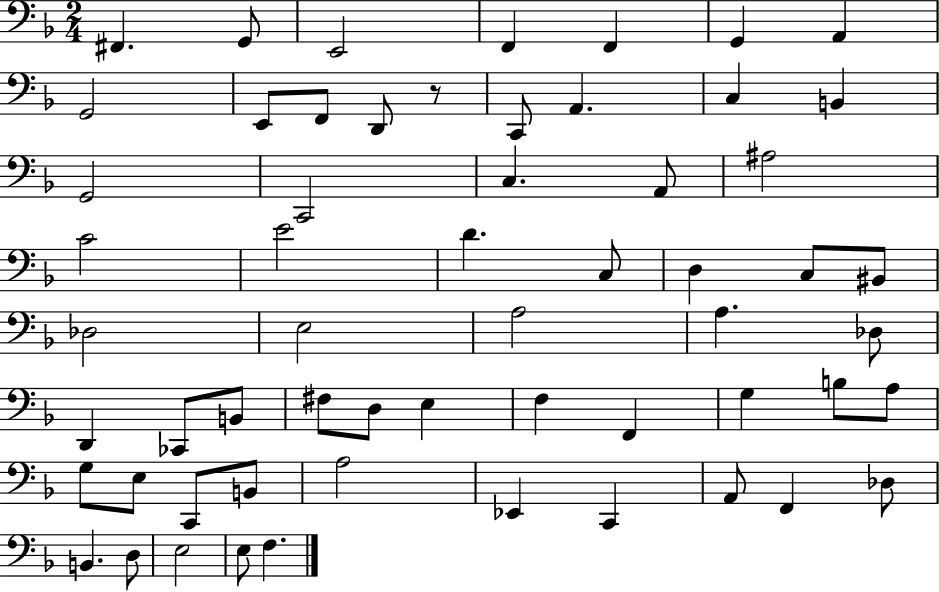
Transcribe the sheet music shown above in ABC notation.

X:1
T:
M:2/4
L:1/8
K:F clef=bass
^F,,3 G,, | E,,4 | F,,2 F,,2 | G,,2 A,,2 |
G,,4 | E,, F,, D,, z | C,, A,,3 | C,2 =B,,2 |
G,,4 | C,,4 | C,3 A,, | ^A,4 |
C4 | E4 | D3 C, | D,2 C, ^B,, |
_D,4 | E,4 | A,4 | A,3 _D, |
D,,2 _C,, =B,, | ^F, D, E,2 | F,2 F,,2 | G,2 =B, A, |
G, E, C,, =B,, | A,4 | _E,,2 C,,2 | A,, F,,2 _D, |
=B,,3 D, | E,4 | E, F,3 |]